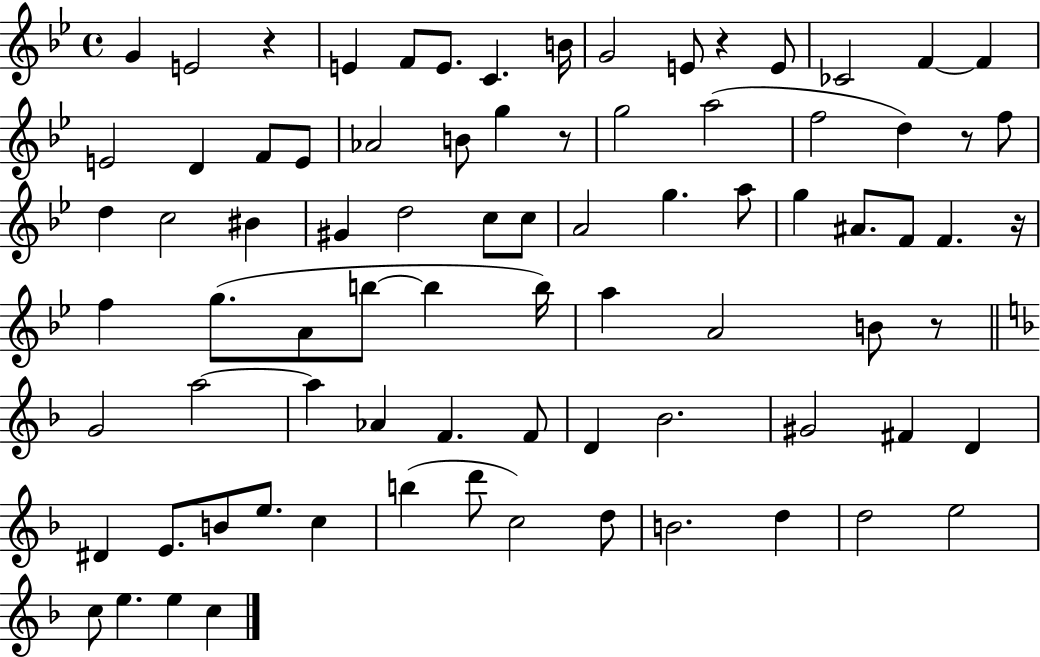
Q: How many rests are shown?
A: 6